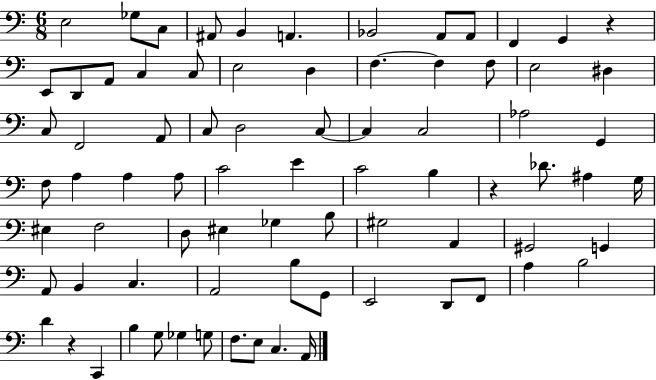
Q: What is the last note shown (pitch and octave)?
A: A2